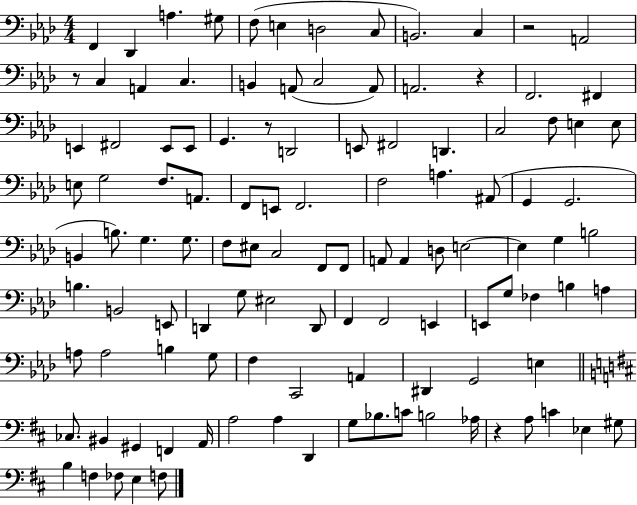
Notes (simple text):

F2/q Db2/q A3/q. G#3/e F3/e E3/q D3/h C3/e B2/h. C3/q R/h A2/h R/e C3/q A2/q C3/q. B2/q A2/e C3/h A2/e A2/h. R/q F2/h. F#2/q E2/q F#2/h E2/e E2/e G2/q. R/e D2/h E2/e F#2/h D2/q. C3/h F3/e E3/q E3/e E3/e G3/h F3/e. A2/e. F2/e E2/e F2/h. F3/h A3/q. A#2/e G2/q G2/h. B2/q B3/e. G3/q. G3/e. F3/e E#3/e C3/h F2/e F2/e A2/e A2/q D3/e E3/h E3/q G3/q B3/h B3/q. B2/h E2/e D2/q G3/e E#3/h D2/e F2/q F2/h E2/q E2/e G3/e Fb3/q B3/q A3/q A3/e A3/h B3/q G3/e F3/q C2/h A2/q D#2/q G2/h E3/q Cb3/e. B#2/q G#2/q F2/q A2/s A3/h A3/q D2/q G3/e Bb3/e. C4/e B3/h Ab3/s R/q A3/e C4/q Eb3/q G#3/e B3/q F3/q Fb3/e E3/q F3/e